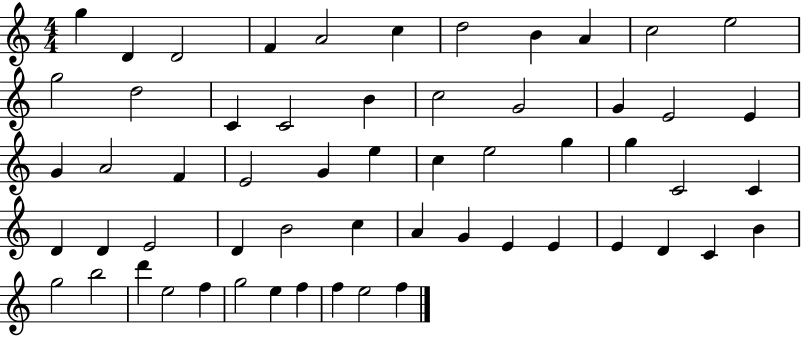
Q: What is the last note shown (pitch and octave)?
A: F5